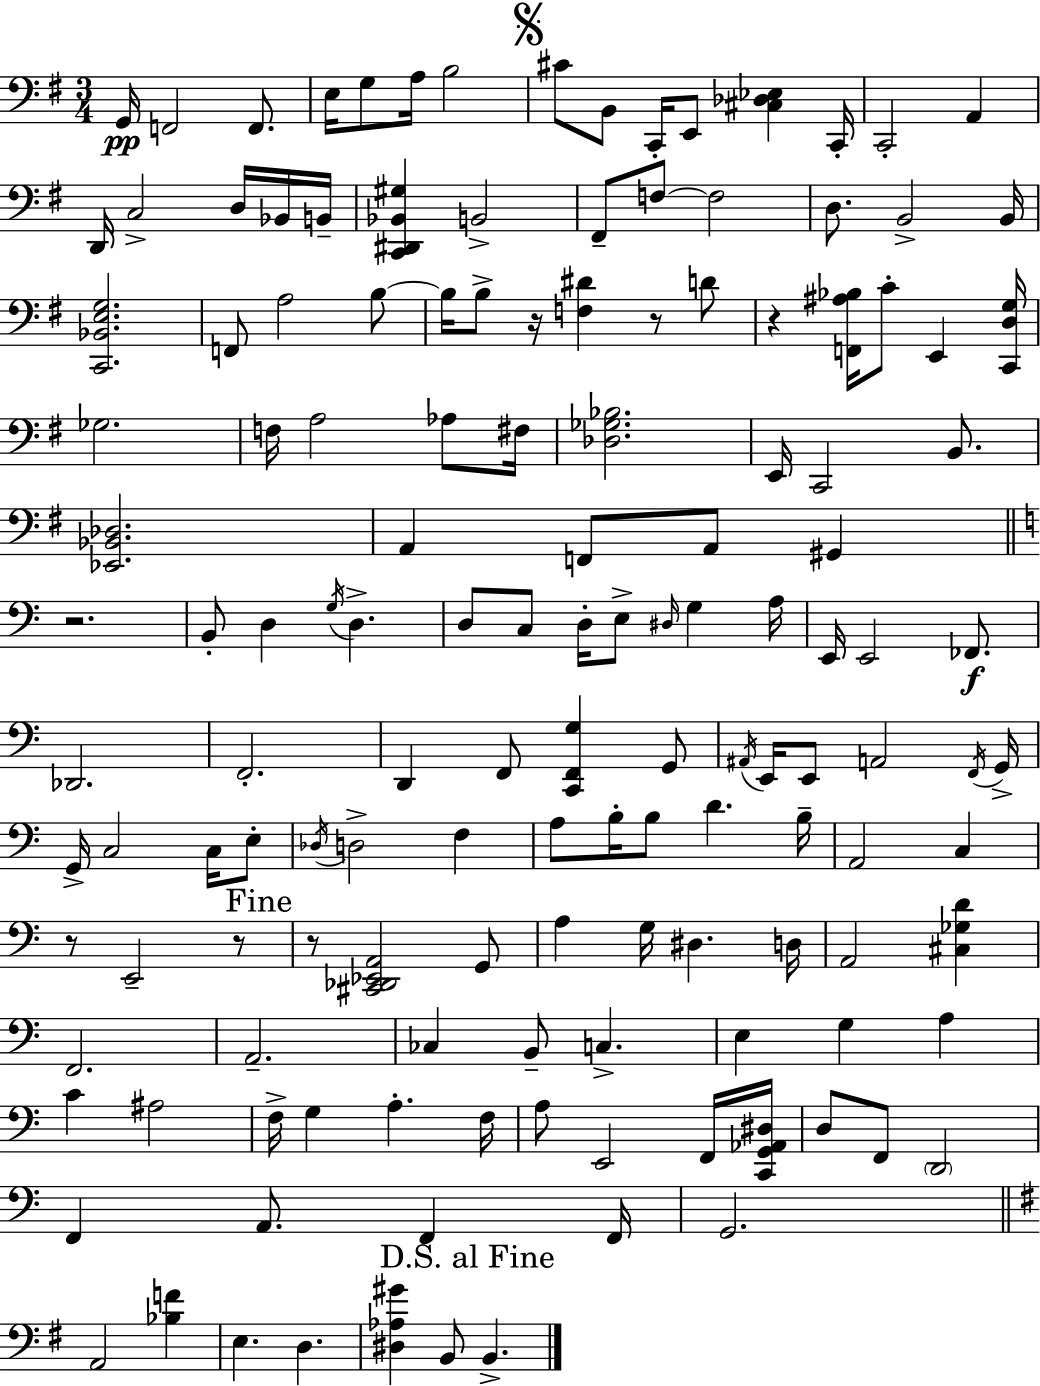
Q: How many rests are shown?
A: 7